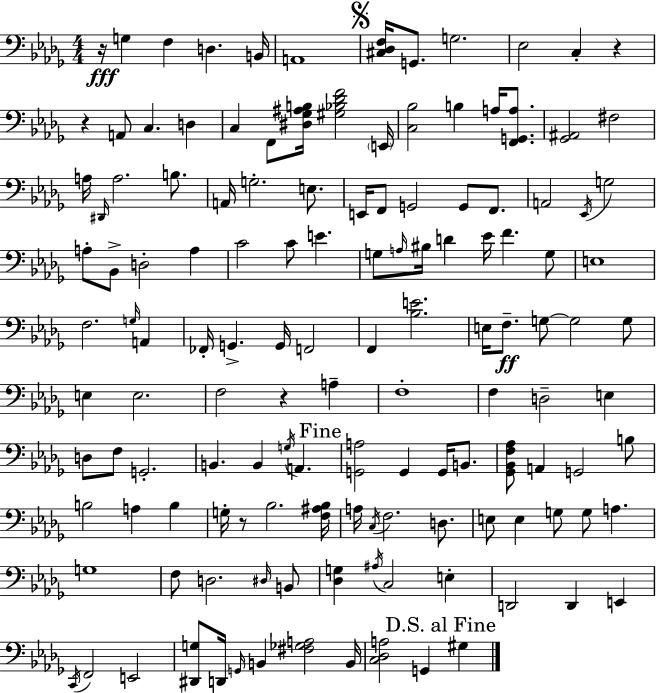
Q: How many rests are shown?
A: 5